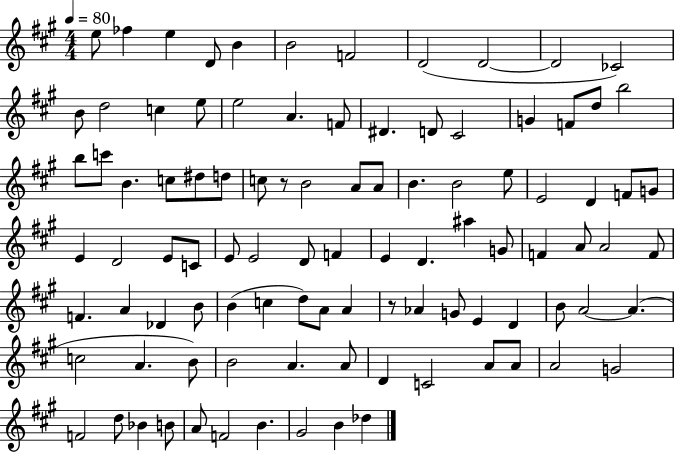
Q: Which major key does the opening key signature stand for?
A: A major